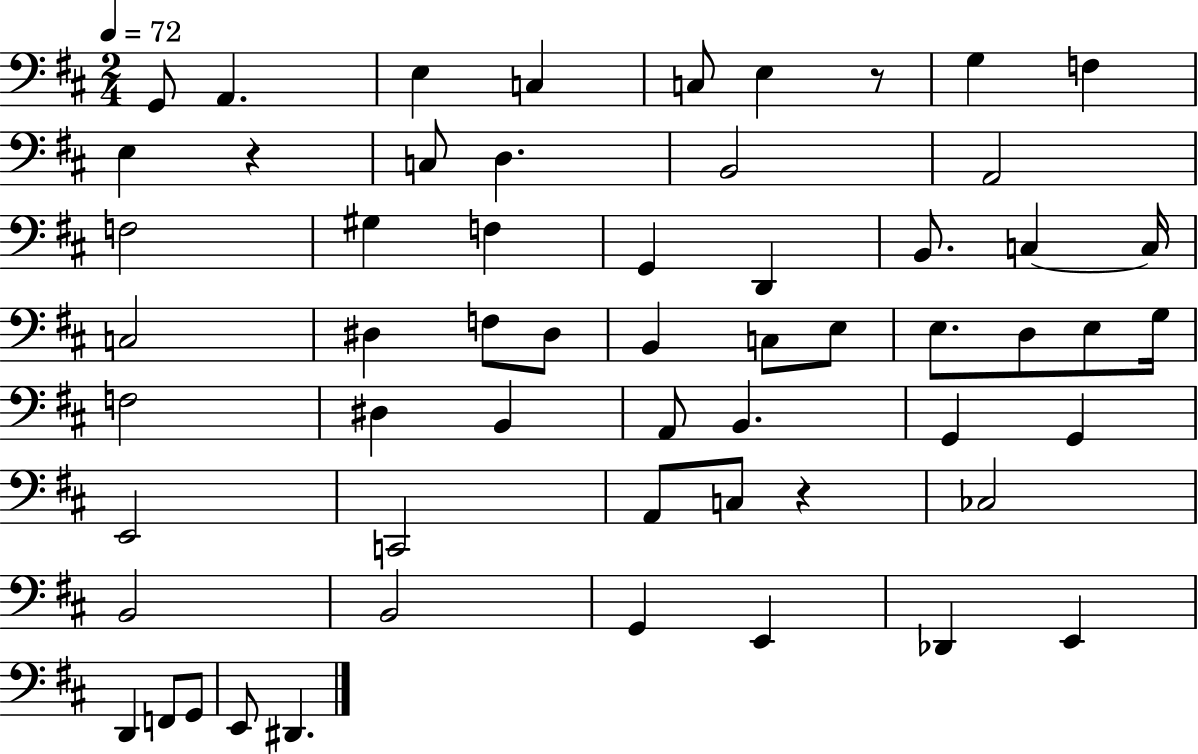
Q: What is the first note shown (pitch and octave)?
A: G2